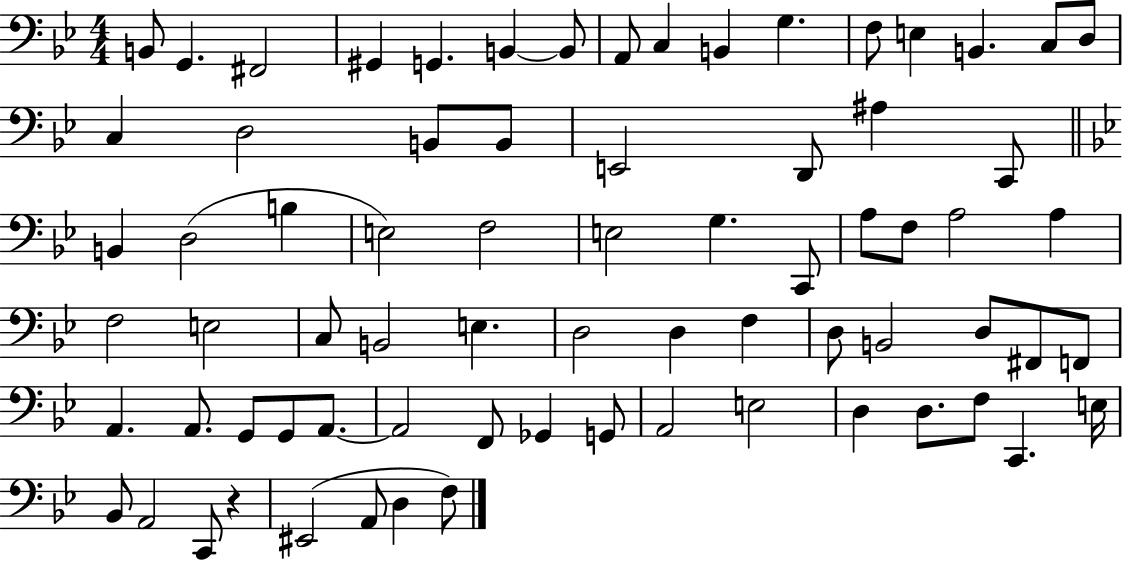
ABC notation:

X:1
T:
M:4/4
L:1/8
K:Bb clef=bass
=B,, G,,3 ^F,,4 | ^G,,2 =G,,3 =B,,2- =B,, | A,, C,2 =B,,2 G,3 | F, =E,2 =B,,3 C, D, |
C,2 D,4 =B,, =B,, | =E,,4 D,, ^A,2 C,, ||
K:Bb clef=bass
=B,,2 (D,4 =B,2 | =E,4) F,4 | =E,4 G,3 C,, | A, F, A,4 A,2 |
F,4 =E,4 | C, =B,,4 =E,3 | D,4 D,2 F,2 | D, =B,,4 D, ^F,, =F,, |
A,,3 A,,3/2 G,, G,, A,,3/2- | A,,4 F,, _G,,2 =G,, | A,,4 =E,4 | D,2 D,3/2 F, C,,3 =E,/2 |
B,, A,,4 C,, z2 | (^E,,4 A,, D,2 F,) |]